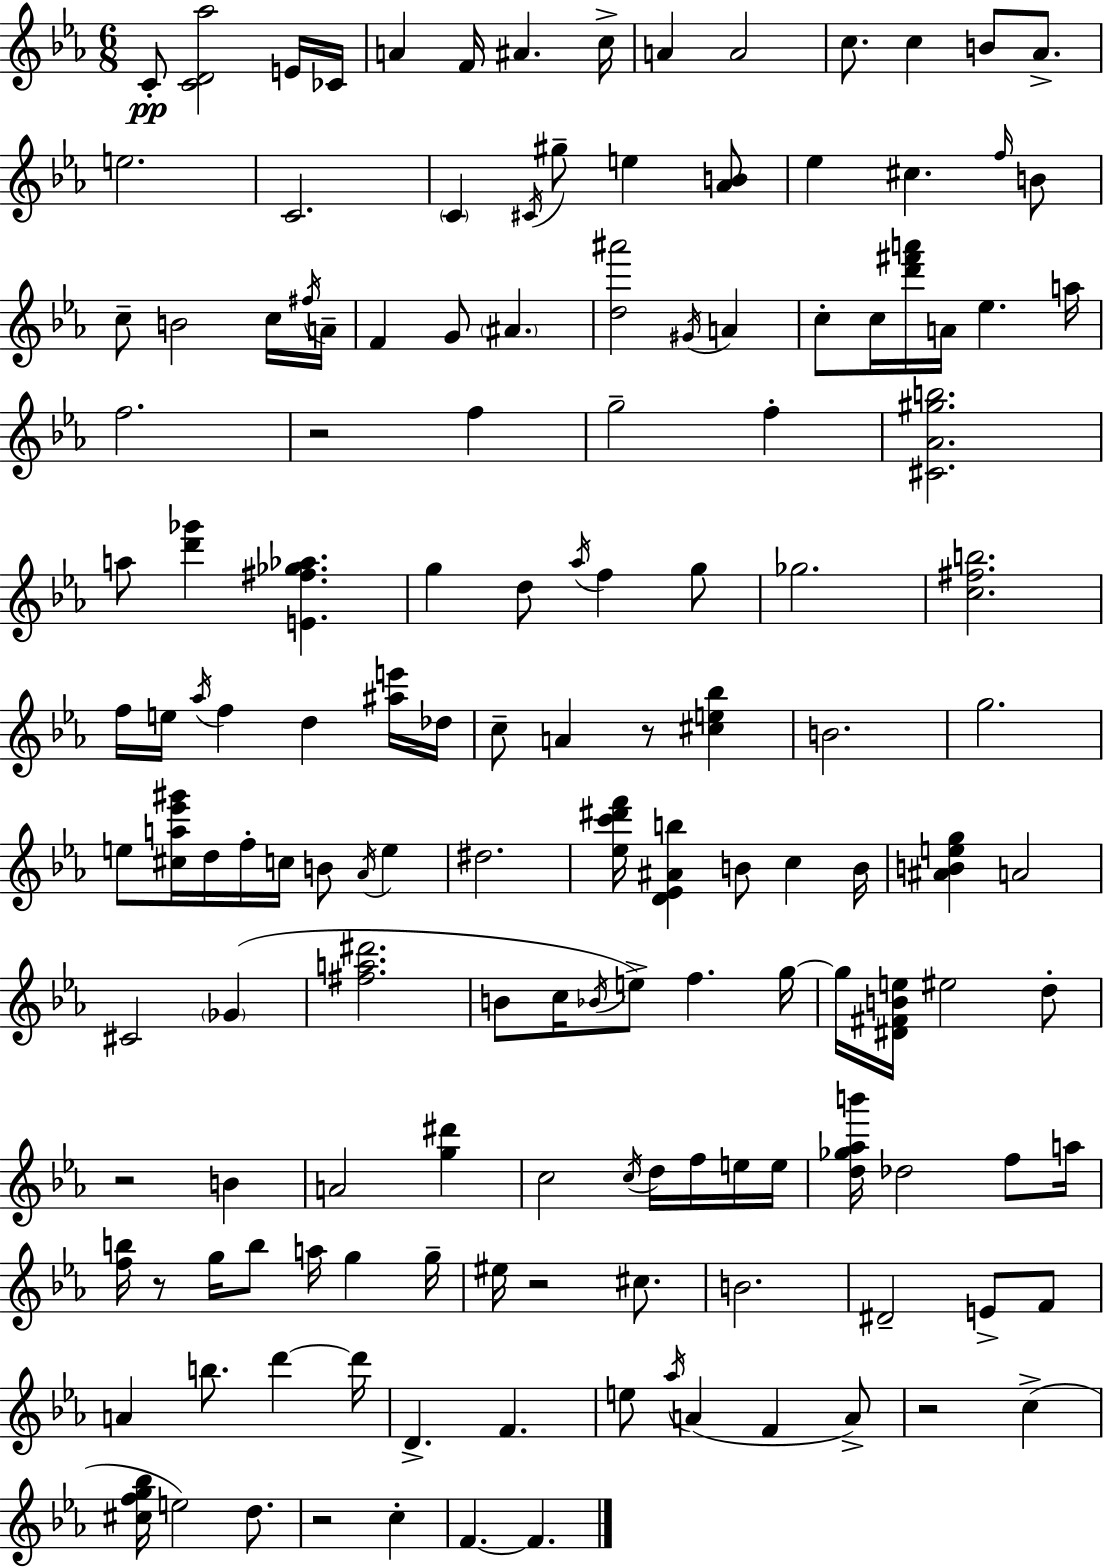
X:1
T:
M:6/8
L:1/8
K:Cm
!pp!.C [CDa]4 =E/2 _C/2 | =A2 F/2 ^A3 !accent!c/2 | =A2 =A4 | c3/2 c2 =B !accent!A3/2 |
=e6 | C6 | C2 {/^C/2} !tenuto!^g =e2 [A=B] | e2 ^c3 {f/2} =B |
!tenuto!c =B4 c/2 {/^f/2} !tenuto!=A/2 | F2 G ^A3 | [d^a']4 {/^G/2} =A2 | .c c/2 [d'^f'=a']/2 =A/2 e3 =a/2 |
f6 | z4 f2 | !tenuto!g4 .f2 | [^CA^g=b]6 |
=a [d'_g']2 [=E^f_g_a]3 | g2 d {/a/2} f2 g | _g6 | [c^f=b]6 |
f/2 =e/2 {/a/2} f2 d2 [^a=e']/2 _d/2 | !tenuto!c =A2 z [^c=eb]2 | =B6 | g6 |
=e [^c=a_e'^g']/2 d/2 .f/2 =c/2 =B {/_A/2} =e2 | ^d6 | [ec'^d'f']/2 [=DE^A=b]2 =B c2 =B/2 | [^A=B=eg]2 =A4 |
^C4 (_G2 | [^f=a^d']6 | =B c/2 {/_B/2} !accent!=e) f3 g/2- | g/2 [^D^F=B=e]/2 ^e4 .=d |
z4 =B2 | =A4 [g^d']2 | c4 {/c/2} d/2 f/2 =e/2 =e/2 | [d_ga=b']/2 _d4 f =a/2 |
[f=b]/2 z g/2 =b =a/2 g2 !tenuto!g/2 | ^e/2 z4 ^c3/2 | =B6 | !tenuto!^D4 !accent!=E F |
=A2 =b3/2 d'2- d'/2 | !accent!D3 F3 | =e {/a/2} (=A2 F2 !accent!=A) | z4 (!accent!c2 |
[^cfgb]/2 =e4) d3/2 | z4 .c2 | F3- F3 |]